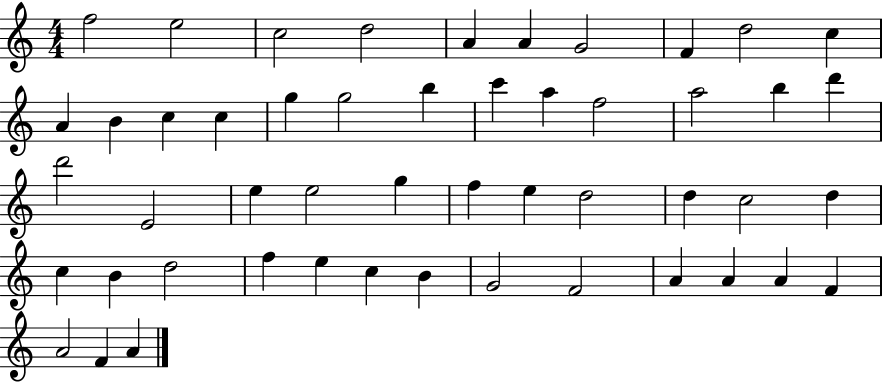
X:1
T:
M:4/4
L:1/8
K:C
f4 e4 | c4 d4 | A2 A2 G4 | F2 d4 c2 |
A2 B2 c2 c2 | g2 g4 b2 | c'2 a2 f4 | a4 b2 d'2 |
d'4 E4 | e2 e4 g2 | f2 e2 d4 | d2 c4 d2 |
c2 B2 d4 | f2 e2 c2 B2 | G4 F4 | A2 A2 A2 F2 |
A4 F2 A2 |]